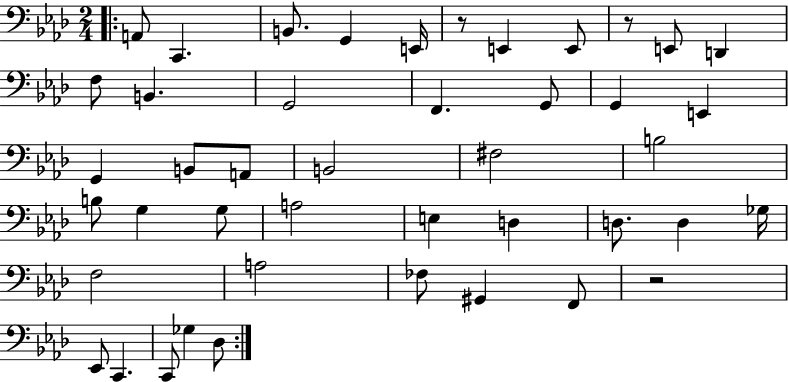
{
  \clef bass
  \numericTimeSignature
  \time 2/4
  \key aes \major
  \repeat volta 2 { \bar ".|:" a,8 c,4. | b,8. g,4 e,16 | r8 e,4 e,8 | r8 e,8 d,4 | \break f8 b,4. | g,2 | f,4. g,8 | g,4 e,4 | \break g,4 b,8 a,8 | b,2 | fis2 | b2 | \break b8 g4 g8 | a2 | e4 d4 | d8. d4 ges16 | \break f2 | a2 | fes8 gis,4 f,8 | r2 | \break ees,8 c,4. | c,8 ges4 des8 | }
}